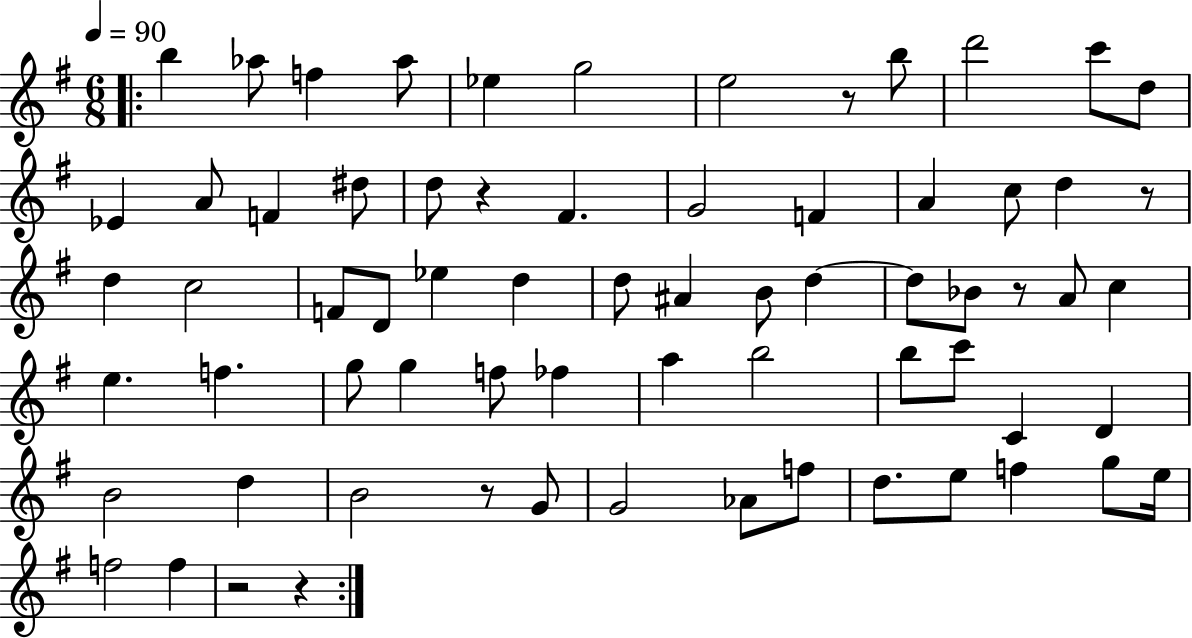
{
  \clef treble
  \numericTimeSignature
  \time 6/8
  \key g \major
  \tempo 4 = 90
  \repeat volta 2 { \bar ".|:" b''4 aes''8 f''4 aes''8 | ees''4 g''2 | e''2 r8 b''8 | d'''2 c'''8 d''8 | \break ees'4 a'8 f'4 dis''8 | d''8 r4 fis'4. | g'2 f'4 | a'4 c''8 d''4 r8 | \break d''4 c''2 | f'8 d'8 ees''4 d''4 | d''8 ais'4 b'8 d''4~ | d''8 bes'8 r8 a'8 c''4 | \break e''4. f''4. | g''8 g''4 f''8 fes''4 | a''4 b''2 | b''8 c'''8 c'4 d'4 | \break b'2 d''4 | b'2 r8 g'8 | g'2 aes'8 f''8 | d''8. e''8 f''4 g''8 e''16 | \break f''2 f''4 | r2 r4 | }
}